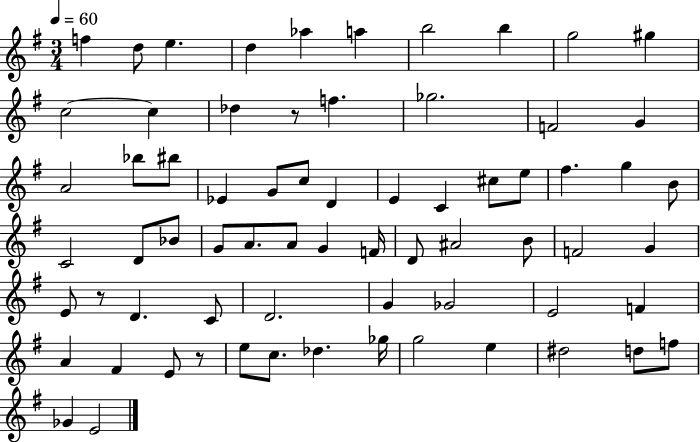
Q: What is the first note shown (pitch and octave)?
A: F5